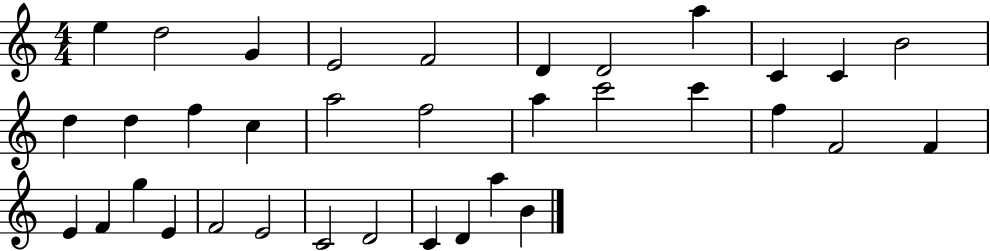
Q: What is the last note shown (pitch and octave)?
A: B4